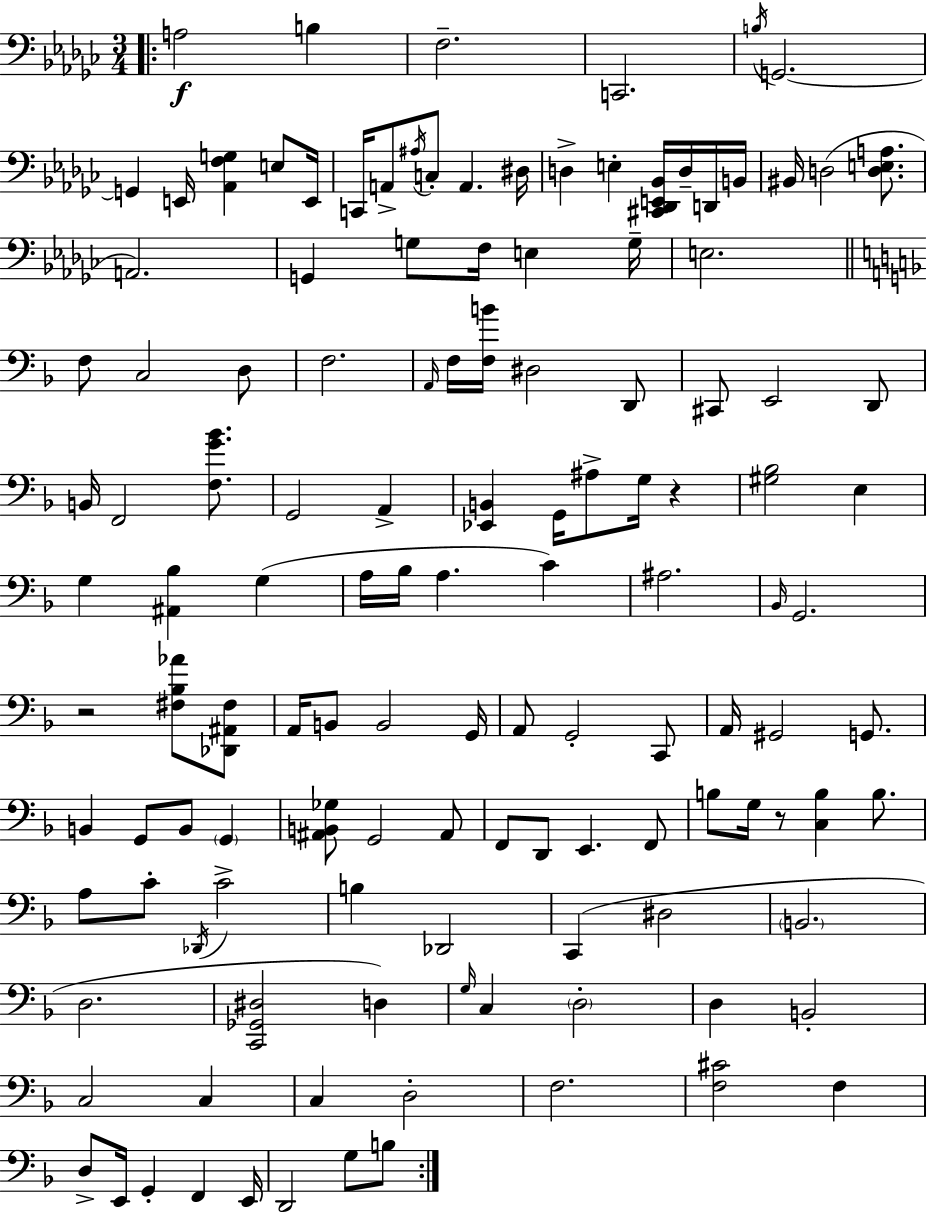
X:1
T:
M:3/4
L:1/8
K:Ebm clef=bass
|: !f!=A,4 =B,2 | !tenuto!F,6 | =C,,6 | {/=B,/2} =G,,6- |
=G,,2 =E,,/2 [A,,F,=G,]2 =E, =E,,/2 | =C,,/2 !accent!=A,, {/^A,/2} .=C, =A,,3 ^D,/2 | !accent!=D,2 .=E,2 [^C,,_D,,=E,,B,,]/2 !tenuto!=D,/2 =D,,/2 =B,,/2 | ^B,,/2 (=D,4 [=D,=E,=A,]3/2 |
=A,,6) | =G,,2 =G, F,/2 =E,2 !tenuto!=G,/2 | =E,6 ||
K:Dm clef=bass
F, C,4 D, | F,6 | {A,,/2} F,/2 [F,=B]/2 ^D,4 =D,, | ^C,, E,,4 D,, |
=B,,/2 F,,4 [F,G_B]3/2 | G,,4 !accent!A,,2 | [_E,,=B,,]2 G,,/2 !accent!^A, G,/2 z2 | [^G,B,]4 E,2 |
G,2 [^A,,B,]2 (G,2 | A,/2 B,/2 A,3 C2) | ^A,6 | {B,,/2} G,,6 |
z4 [^F,B,_A] [_D,,^A,,^F,] | A,,/2 =B,, =B,,4 G,,/2 | A,, .G,,4 C,, | A,,/2 ^G,,4 =G,,3/2 |
=B,,2 G,, =B,, G,,2 | [^A,,=B,,_G,] =G,,4 ^A,, | F,, D,, E,,3 F,, | =B, G,/2 z [C,=B,]2 =B,3/2 |
A, .C {/_D,,/2} !accent!C4 | =B,2 _D,,4 | (C,,2 ^D,4 | =B,,6 |
D,6 | [C,,_G,,^D,]4 =D,2) | {G,/2} C,2 .D,4 | D,2 .=B,,4 |
C,4 C,2 | C,2 .D,4 | F,6 | [F,^C]4 F,2 |
!accent!D, E,,/2 .G,,2 F,,2 E,,/2 | D,,4 G, =B, :|